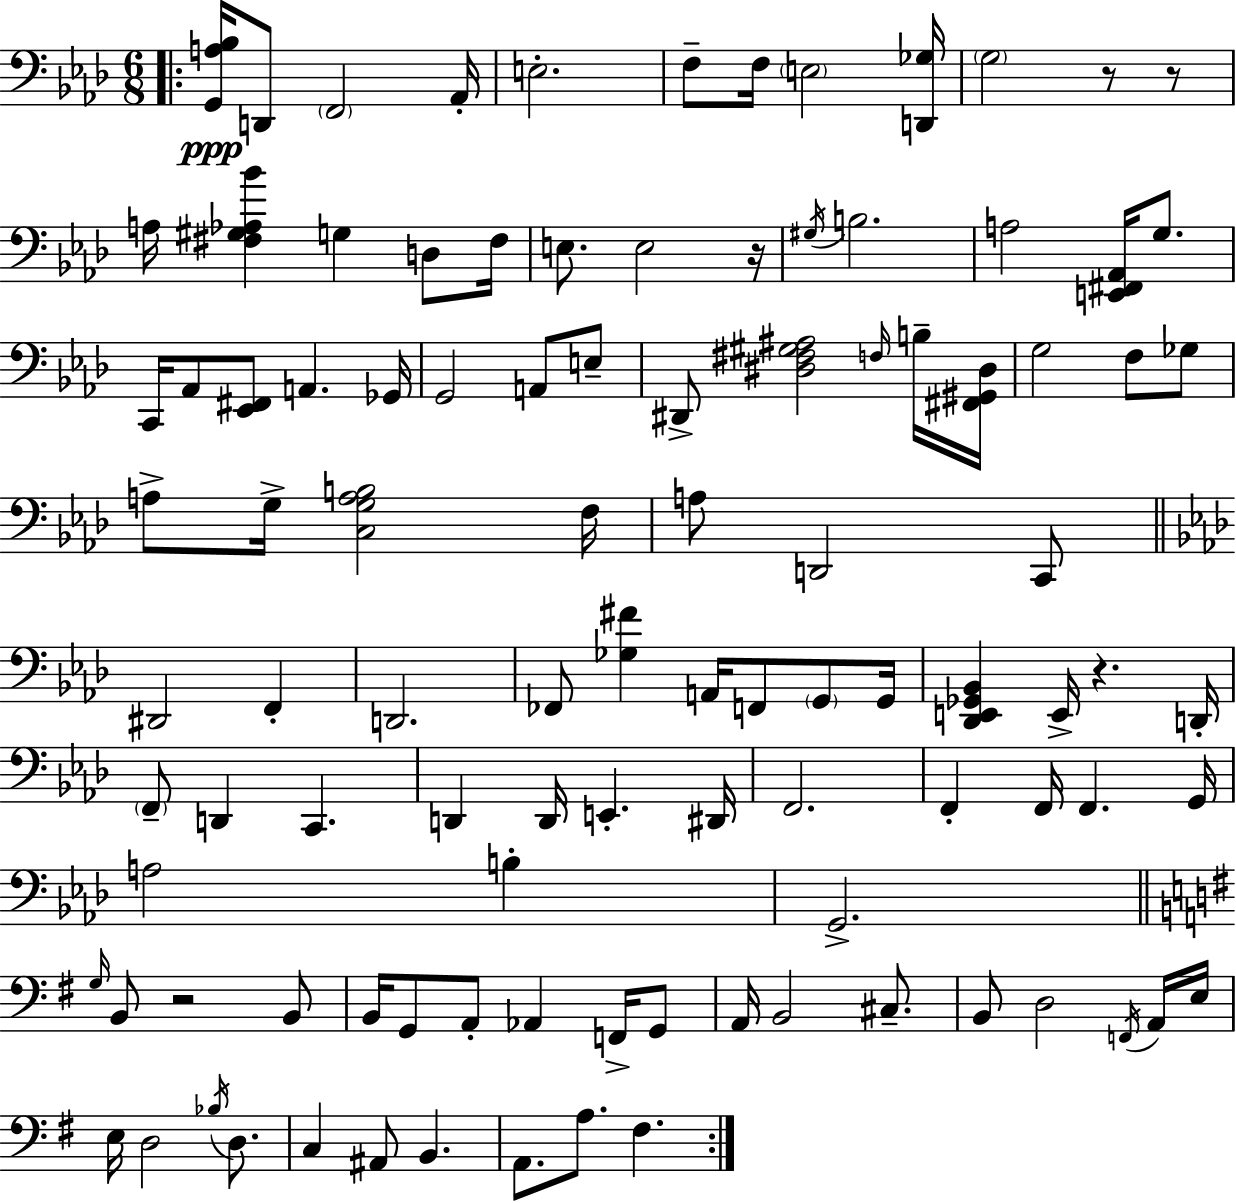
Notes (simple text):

[G2,A3,Bb3]/s D2/e F2/h Ab2/s E3/h. F3/e F3/s E3/h [D2,Gb3]/s G3/h R/e R/e A3/s [F#3,G#3,Ab3,Bb4]/q G3/q D3/e F#3/s E3/e. E3/h R/s {G#3/s} B3/h. A3/h [E2,F#2,Ab2]/s G3/e. C2/s Ab2/e [Eb2,F#2]/e A2/q. Gb2/s G2/h A2/e E3/e D#2/e [D#3,F#3,G#3,A#3]/h {F3/s} B3/s [F#2,G#2,D#3]/s G3/h F3/e Gb3/e A3/e G3/s [C3,G3,A3,B3]/h F3/s A3/e D2/h C2/e D#2/h F2/q D2/h. Fb2/e [Gb3,F#4]/q A2/s F2/e G2/e G2/s [Db2,E2,Gb2,Bb2]/q E2/s R/q. D2/s F2/e D2/q C2/q. D2/q D2/s E2/q. D#2/s F2/h. F2/q F2/s F2/q. G2/s A3/h B3/q G2/h. {G3/s} B2/e R/h B2/e B2/s G2/e A2/e Ab2/q F2/s G2/e A2/s B2/h C#3/e. B2/e D3/h {F2/s} A2/s E3/s E3/s D3/h {Bb3/s} D3/e. C3/q A#2/e B2/q. A2/e. A3/e. F#3/q.